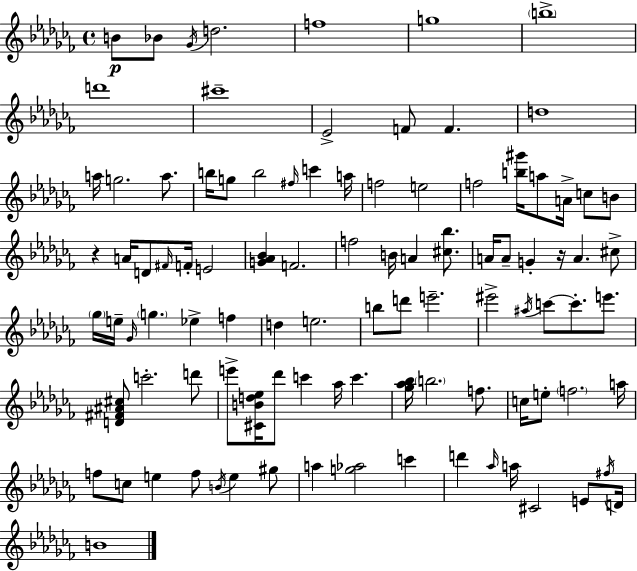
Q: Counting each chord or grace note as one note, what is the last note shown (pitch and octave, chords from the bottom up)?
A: B4